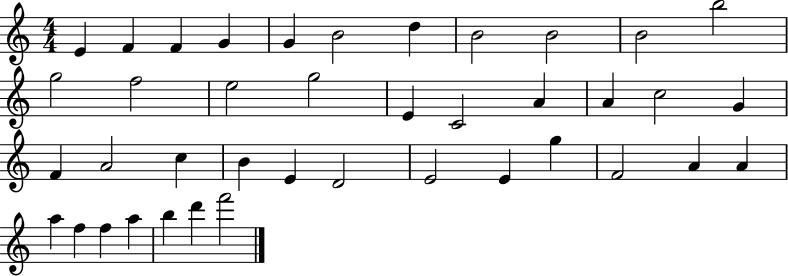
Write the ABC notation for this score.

X:1
T:
M:4/4
L:1/8
K:C
E2 F2 F2 G2 | G2 B4 d2 | B4 B4 | B4 b4 |
g4 f4 | e4 g4 | E2 C4 A2 | A2 c4 G2 |
F2 A4 c2 | B2 E2 D4 | E4 E2 g2 | F4 A2 A2 |
a2 f2 f2 a2 | b2 d'2 f'4 |]